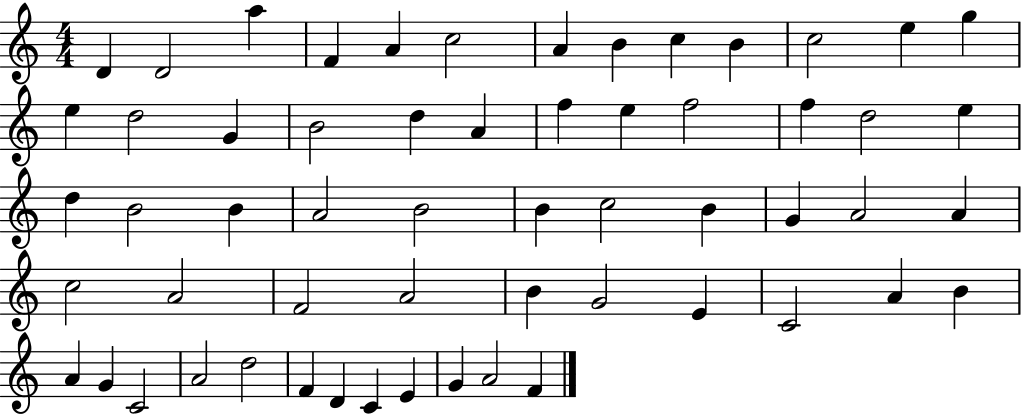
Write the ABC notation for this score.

X:1
T:
M:4/4
L:1/8
K:C
D2 D4 a2 | F2 A2 c4 | A2 B2 c2 B2 | c4 e2 g2 |
e2 d4 G2 | B4 d2 A2 | f2 e2 f4 | f2 d4 e2 |
d2 B4 B2 | A4 B4 | B2 c4 B2 | G2 A4 A2 |
c4 A4 | F4 A4 | B2 G4 E2 | C4 A2 B2 |
A2 G2 C4 | A4 d4 | F2 D2 C2 E2 | G2 A4 F2 |]